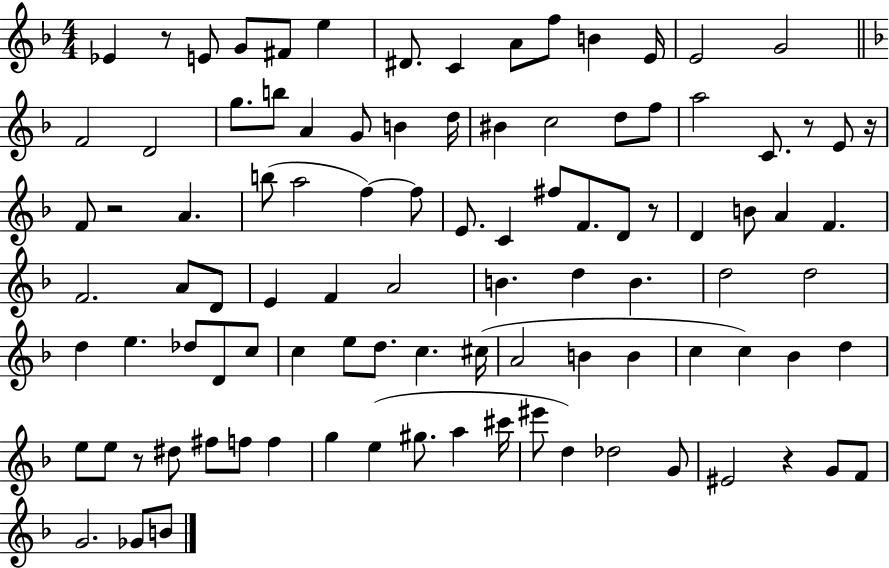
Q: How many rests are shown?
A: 7